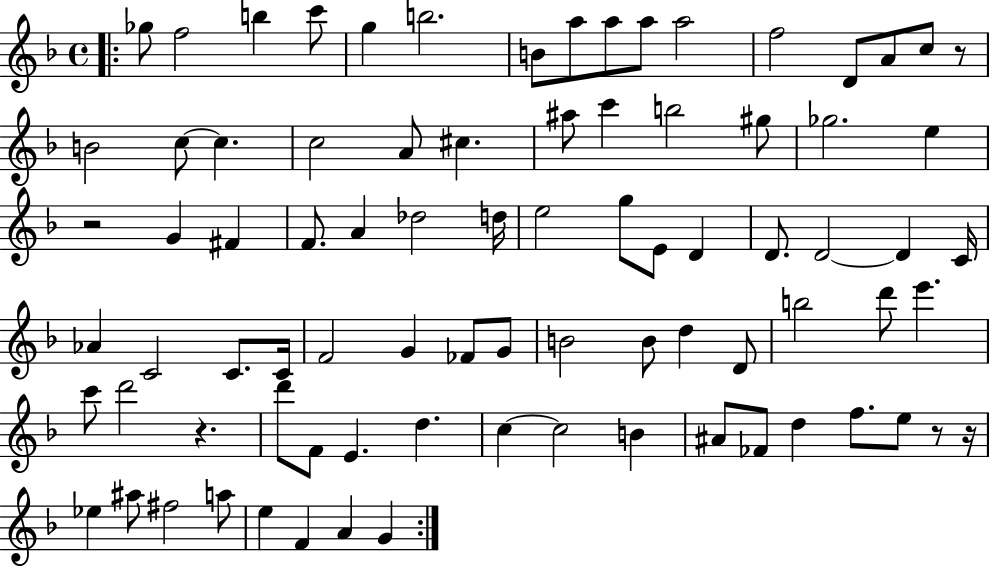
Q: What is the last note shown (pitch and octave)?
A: G4